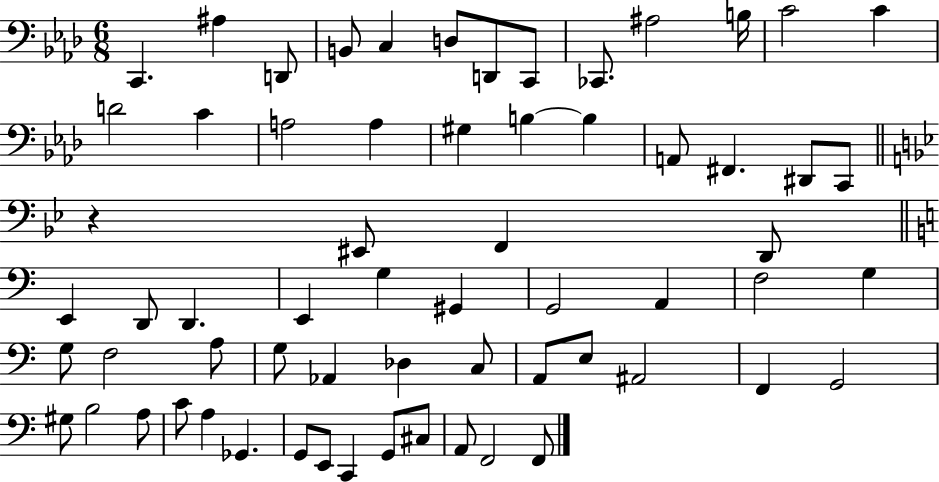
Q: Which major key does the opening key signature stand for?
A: Ab major